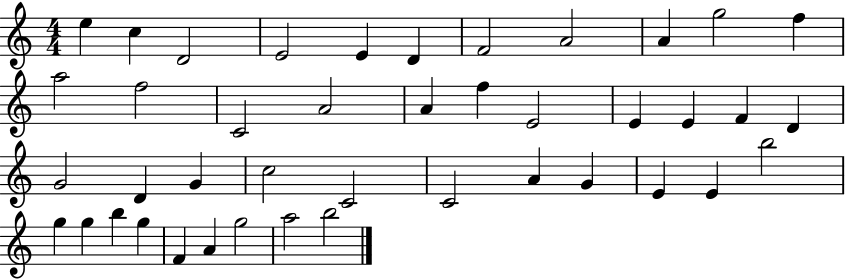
{
  \clef treble
  \numericTimeSignature
  \time 4/4
  \key c \major
  e''4 c''4 d'2 | e'2 e'4 d'4 | f'2 a'2 | a'4 g''2 f''4 | \break a''2 f''2 | c'2 a'2 | a'4 f''4 e'2 | e'4 e'4 f'4 d'4 | \break g'2 d'4 g'4 | c''2 c'2 | c'2 a'4 g'4 | e'4 e'4 b''2 | \break g''4 g''4 b''4 g''4 | f'4 a'4 g''2 | a''2 b''2 | \bar "|."
}